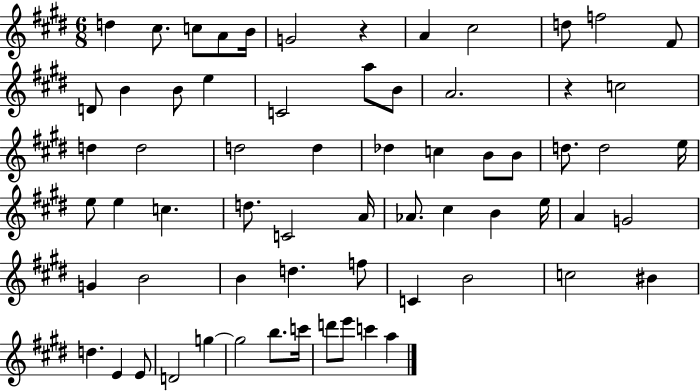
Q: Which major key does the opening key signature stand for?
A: E major